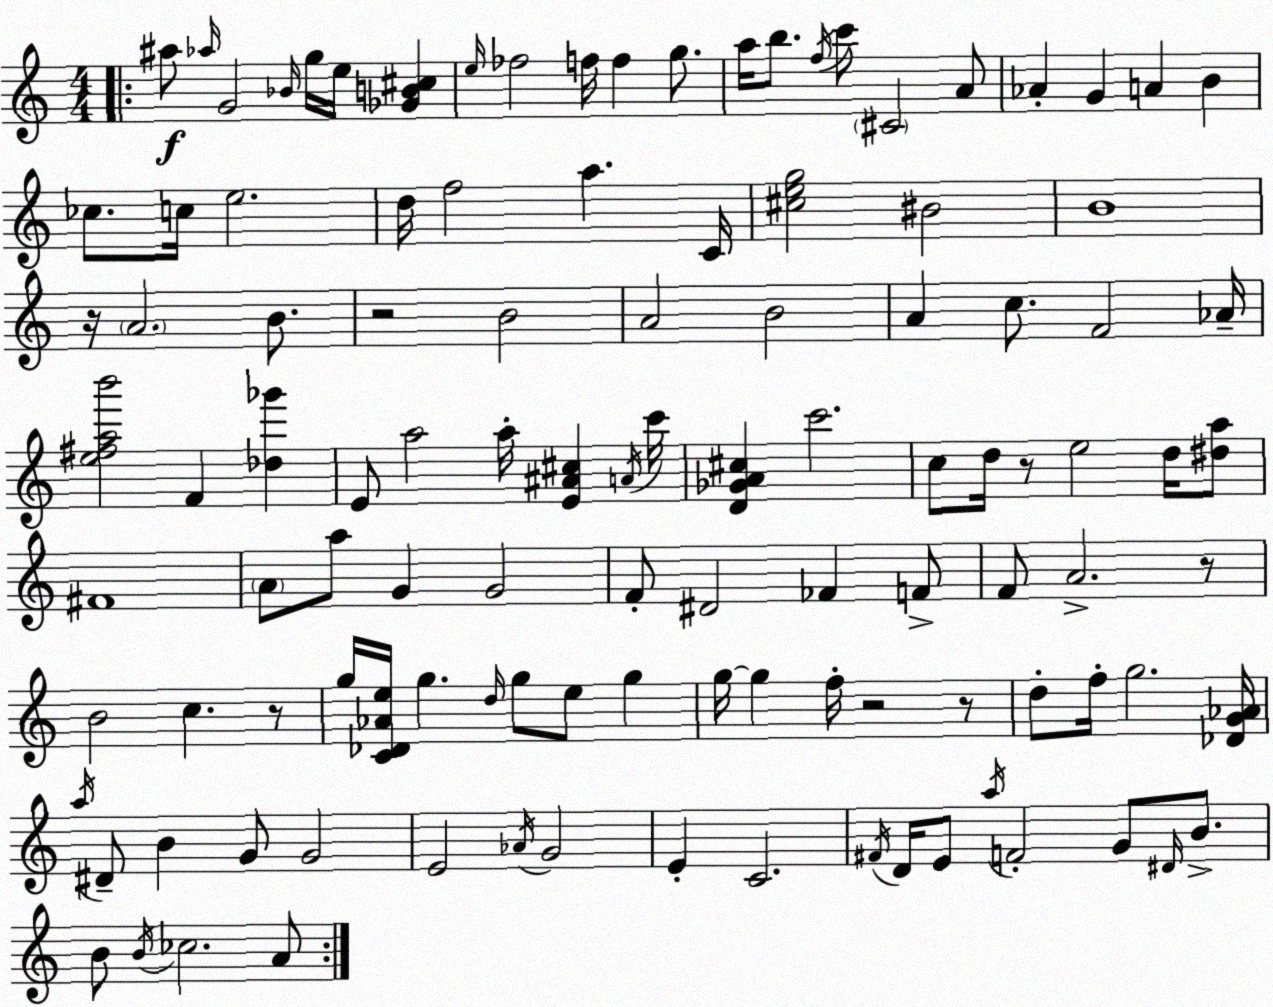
X:1
T:
M:4/4
L:1/8
K:C
|: !f!^a {_a/2} G4 {_B/2} g/2 e/2 [_G=B^c]2 | {e/2} _f4 =f/2 =f2 g3/2 | a/2 b3/2 {/f/2} c' ^C4 A | ._A2 G2 =A2 B2 |
_c3/2 =c/2 e6 | d/2 f4 a3 C/2 | [^ceg]4 ^B4 | B8 |
z/2 A6 B3/2 | z4 B4 | A4 B4 | A2 c3/2 F4 !tenuto!_A/2 |
[e^fab']4 =F2 [_d_g']2 | E a4 .a/2 [E^A^c]2 {/=A/2} =c'/2 | [D_GA^c]2 =c'6 | c d/2 z e4 d/2 [^da] |
^F8 | A a G2 G4 | .F ^D4 _F2 !accent!=F | F !accent!A6 z |
B4 c3 z | g/2 [C_D_Ae]/2 g3 {=d/2} g e g2 | g/2- g2 .f/2 z4 z | .d .f/2 g6 [_DG_A]/2 |
{/a/2} !tenuto!^D B2 G G4 | E4 {/_A/2} G4 | .E2 C6 | {/^F/2} D/2 E {/a/2} .=F4 G {^D/2} !accent!B3/2 |
B {/B/2} _c6 A :|